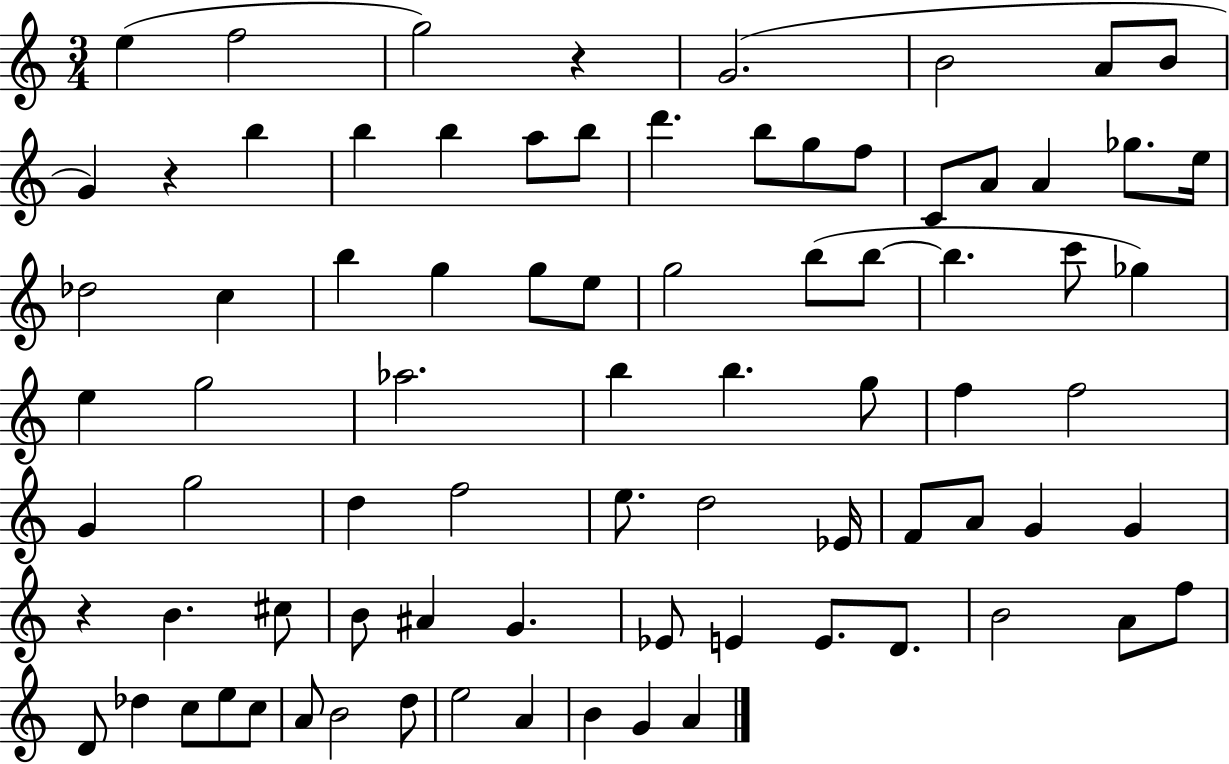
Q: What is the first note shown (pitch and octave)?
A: E5